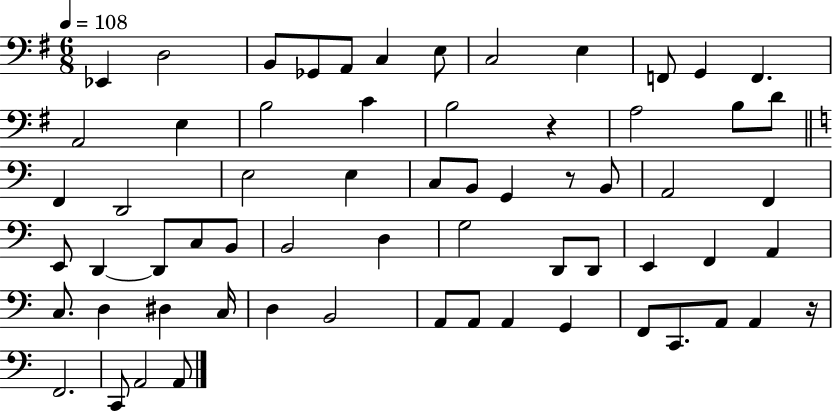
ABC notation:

X:1
T:
M:6/8
L:1/8
Q:1/4=108
K:G clef=bass
_E,,2 D,4 | B,, _G,, A,, C,2 E, | C,4 E,2 | =F,, G,,2 =F,,3 |
A,,4 E,2 | B,4 C2 | B,4 z2 | A,4 B, D ||
K:C clef=bass
F,,2 D,,4 | E,4 E,2 | C, B,, G,,2 z B,, | A,,4 F,,2 |
E,, D,,2- D,, C, B,, | B,,4 D,2 | G,4 D,, D,, | E,,2 F,,2 A,,2 |
C,3/2 D,2 ^D,2 C,/2 | D,2 B,,4 | A,, A,, A,,2 G,,2 | F,, C,,3/2 A,, A,,2 z/2 |
F,,6 | C,, A,,4 A,, |]